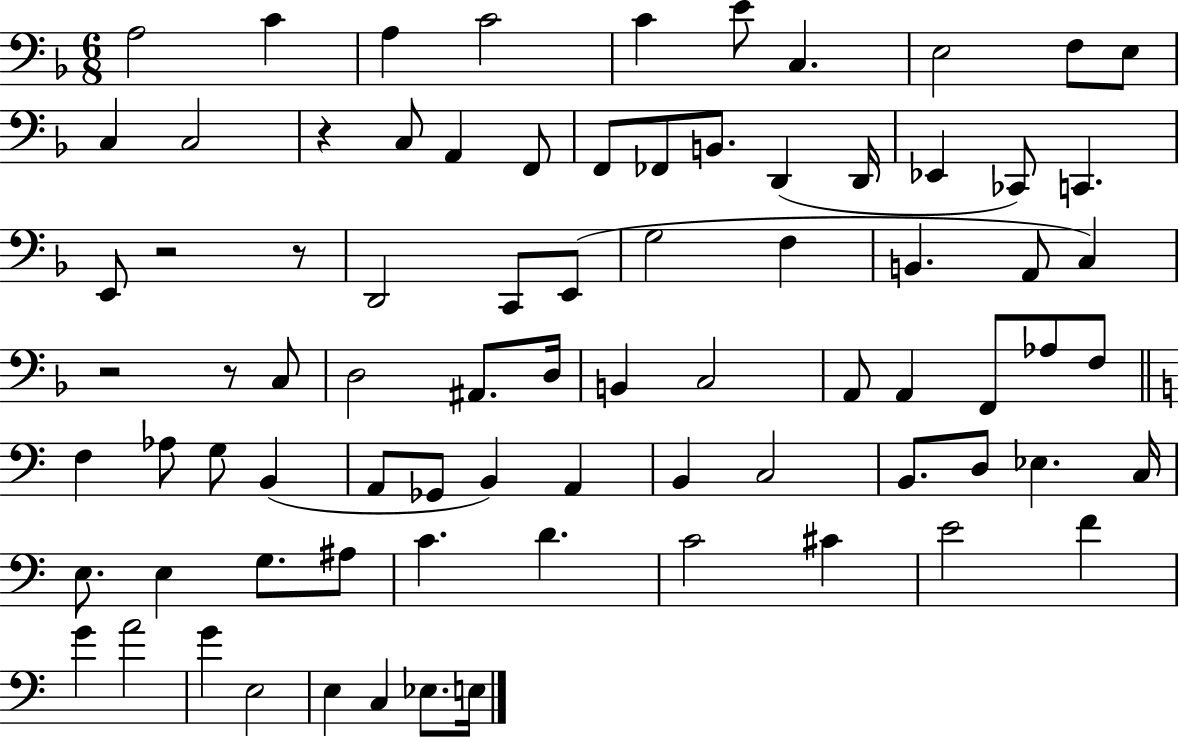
{
  \clef bass
  \numericTimeSignature
  \time 6/8
  \key f \major
  a2 c'4 | a4 c'2 | c'4 e'8 c4. | e2 f8 e8 | \break c4 c2 | r4 c8 a,4 f,8 | f,8 fes,8 b,8. d,4( d,16 | ees,4 ces,8) c,4. | \break e,8 r2 r8 | d,2 c,8 e,8( | g2 f4 | b,4. a,8 c4) | \break r2 r8 c8 | d2 ais,8. d16 | b,4 c2 | a,8 a,4 f,8 aes8 f8 | \break \bar "||" \break \key a \minor f4 aes8 g8 b,4( | a,8 ges,8 b,4) a,4 | b,4 c2 | b,8. d8 ees4. c16 | \break e8. e4 g8. ais8 | c'4. d'4. | c'2 cis'4 | e'2 f'4 | \break g'4 a'2 | g'4 e2 | e4 c4 ees8. e16 | \bar "|."
}